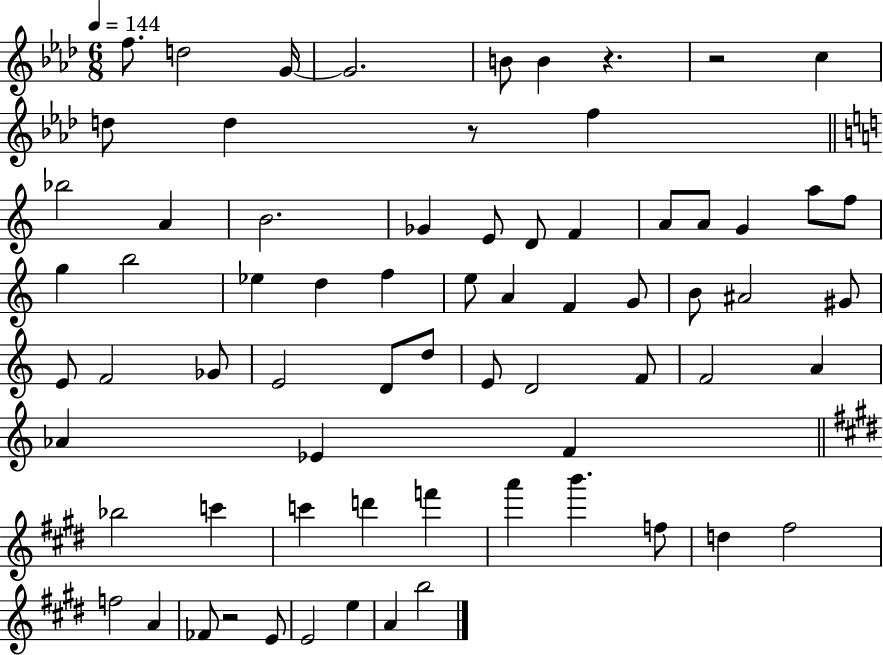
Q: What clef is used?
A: treble